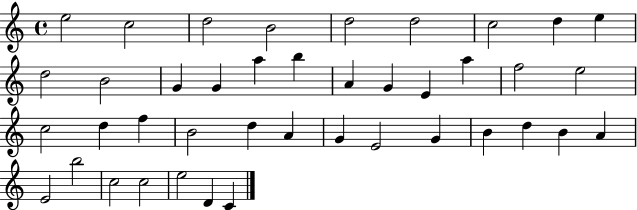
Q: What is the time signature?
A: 4/4